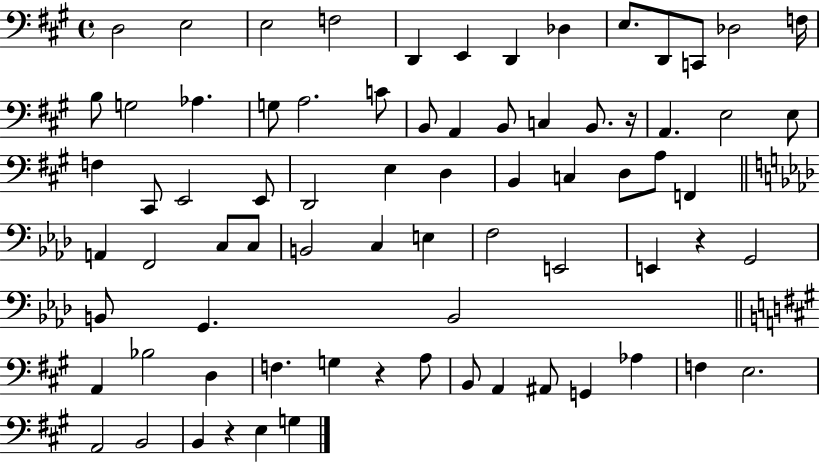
D3/h E3/h E3/h F3/h D2/q E2/q D2/q Db3/q E3/e. D2/e C2/e Db3/h F3/s B3/e G3/h Ab3/q. G3/e A3/h. C4/e B2/e A2/q B2/e C3/q B2/e. R/s A2/q. E3/h E3/e F3/q C#2/e E2/h E2/e D2/h E3/q D3/q B2/q C3/q D3/e A3/e F2/q A2/q F2/h C3/e C3/e B2/h C3/q E3/q F3/h E2/h E2/q R/q G2/h B2/e G2/q. B2/h A2/q Bb3/h D3/q F3/q. G3/q R/q A3/e B2/e A2/q A#2/e G2/q Ab3/q F3/q E3/h. A2/h B2/h B2/q R/q E3/q G3/q